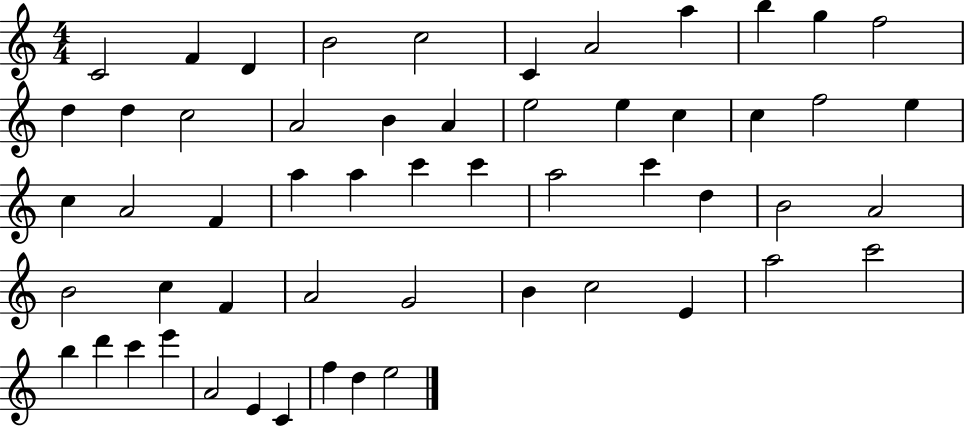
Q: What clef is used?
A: treble